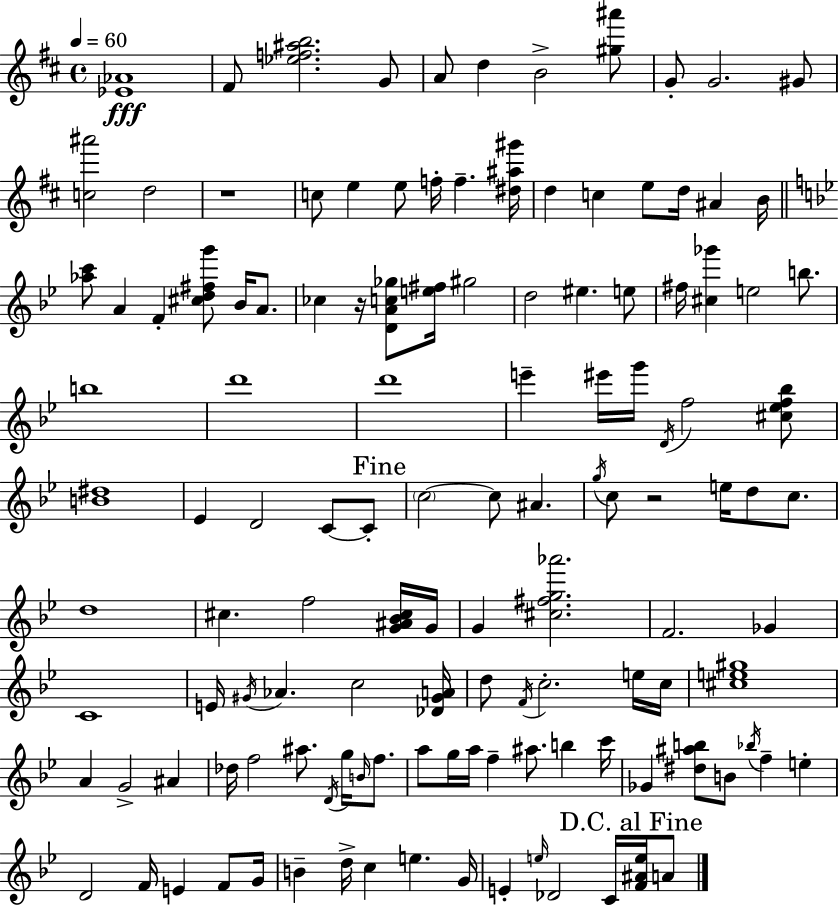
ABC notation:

X:1
T:
M:C
L:1/8
Q:1/4=60
K:D
!fff![_E_A]8 | F [_e=f^ab]6 G | A d2 !accent!B4 [^g^a'] | .G G6 ^G |
[=c^a']4 d4 | z8 | =c e2 e .=f/2 !tenuto!=f3 [^d^a^g']/2 | d2 =c2 e d/2 ^A2 B/2 ||
K:Gm
[_ac'] =A2 .F2 [^cd^fg'] B/2 =A3/2 | _c2 z/2 [DA=c_g] [=e^f]/2 ^g4 | d4 ^e3 =e | ^f/2 [^c_g']2 =e4 =b3/2 |
=b8 | d'8 | d'8 | !tenuto!=e'2 ^e'/2 g'/2 {/D/2} f4 [^c_efb] |
[=B^d]8 | E2 D4 C- .C "^Fine"| c4- c ^A3 | {/g/2} c z4 =e/2 d c3/2 |
d8 | ^c3 f4 [G^AB^c]/2 G/2 | G2 [^c^fg_a']6 | F6 _G2 |
C8 | =E/2 {/^G/2} _A3 c4 [_D^G=A]/2 | d {/F/2} .c6 =e/2 c/2 | [^c=e^g]8 |
A2 !accent!G4 ^A2 | _d/2 f4 ^a3/2 {/=D/2} g/2 {=B/2} f3/2 | a g/2 a/2 !tenuto!f2 ^a3/2 =b2 c'/2 | _G2 [^d^a=b] =B {/_b/2} !tenuto!f2 .=e2 |
D4 F/2 =E2 F G/2 | !tenuto!=B2 !accent!d/2 c2 =e3 G/2 | .=E2 {=e/2} _D4 C/2 [F^A=e]/2 =A "^D.C. al Fine"|]